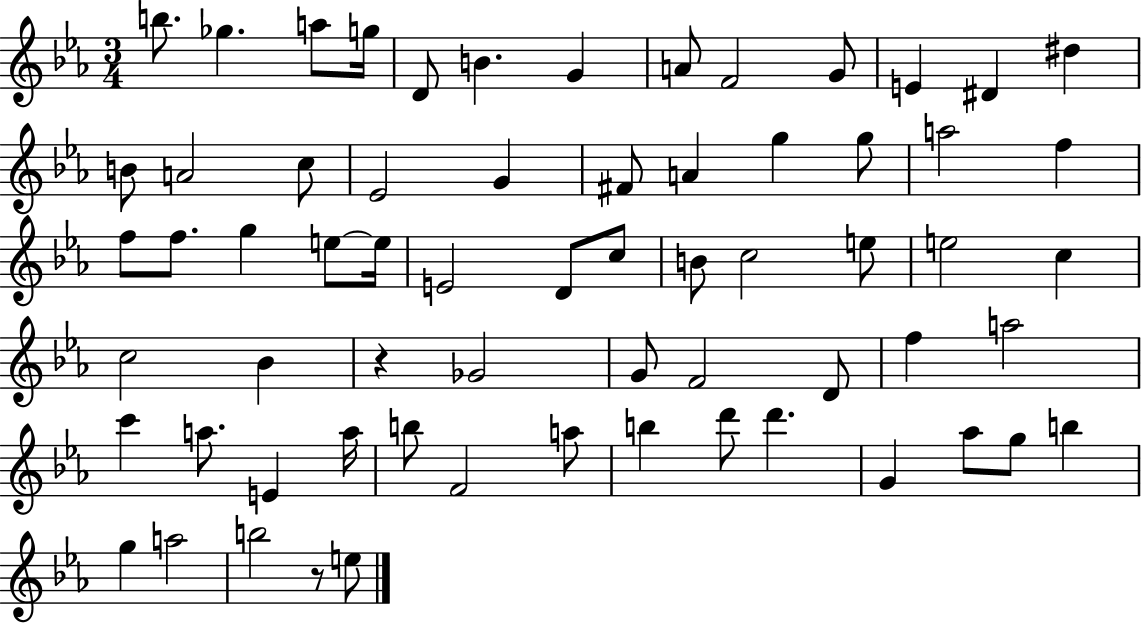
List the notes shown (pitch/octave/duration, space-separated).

B5/e. Gb5/q. A5/e G5/s D4/e B4/q. G4/q A4/e F4/h G4/e E4/q D#4/q D#5/q B4/e A4/h C5/e Eb4/h G4/q F#4/e A4/q G5/q G5/e A5/h F5/q F5/e F5/e. G5/q E5/e E5/s E4/h D4/e C5/e B4/e C5/h E5/e E5/h C5/q C5/h Bb4/q R/q Gb4/h G4/e F4/h D4/e F5/q A5/h C6/q A5/e. E4/q A5/s B5/e F4/h A5/e B5/q D6/e D6/q. G4/q Ab5/e G5/e B5/q G5/q A5/h B5/h R/e E5/e